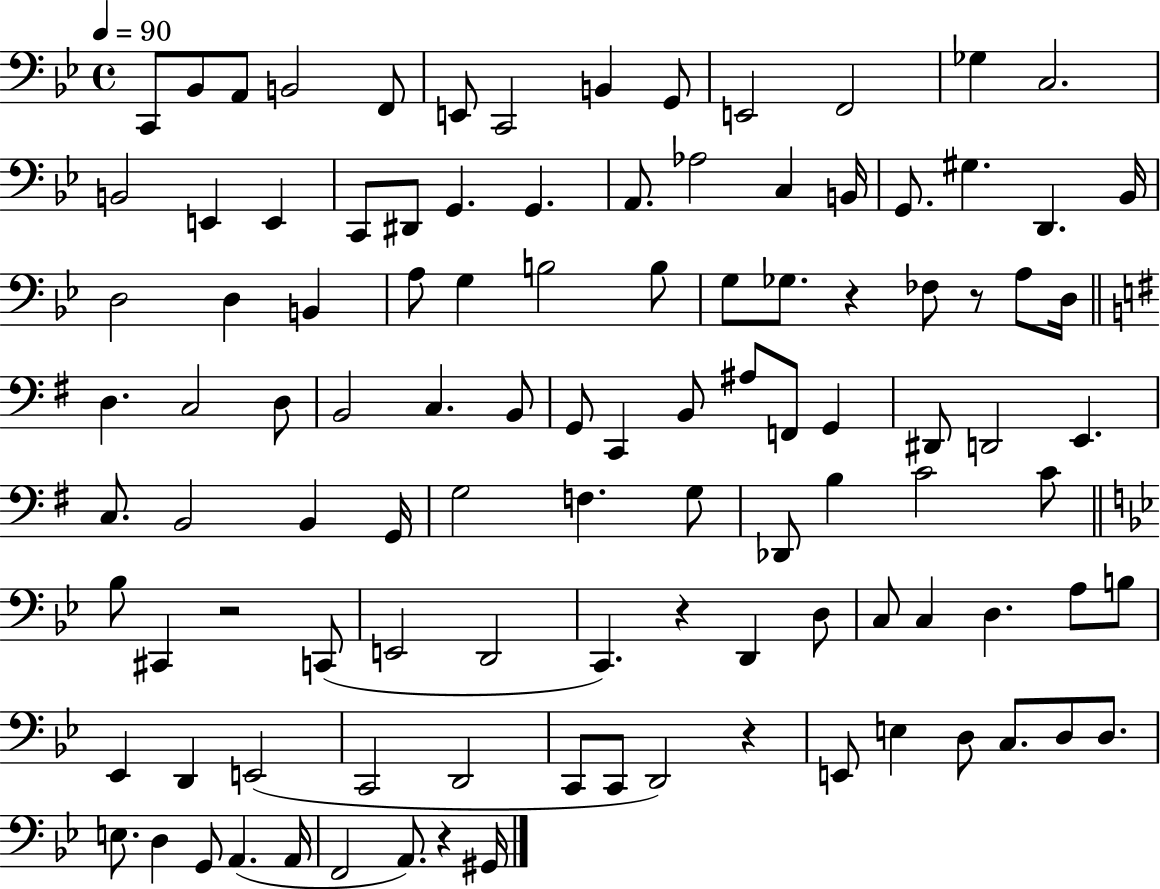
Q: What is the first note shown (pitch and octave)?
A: C2